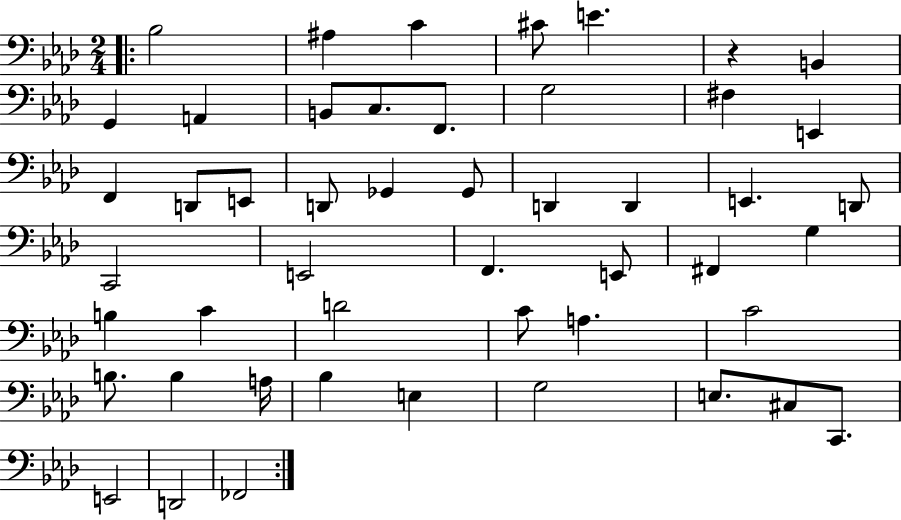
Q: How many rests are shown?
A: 1